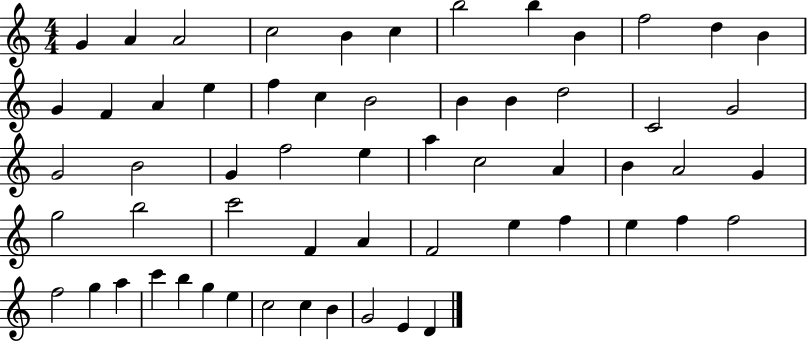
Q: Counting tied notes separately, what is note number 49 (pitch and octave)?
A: A5